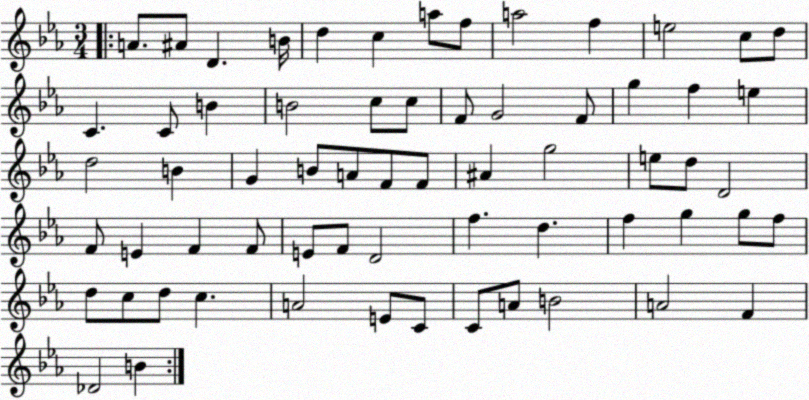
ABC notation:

X:1
T:
M:3/4
L:1/8
K:Eb
|: =A3/2 ^A D3 =B/2 | d2 c2 =a f | =a4 f2 | =e4 c d |
C3 C =B2 | =B4 c c | F G4 F | g2 f2 =e2 |
d4 =B2 | G2 =B =A F F | ^A2 g4 | =e d D4 |
F =E2 F2 F | =E F D4 | f3 d3 | f2 g2 g f |
d c d c3 | =A4 =E C | C =A =B4 | =A4 F2 |
_D4 =B2 :|